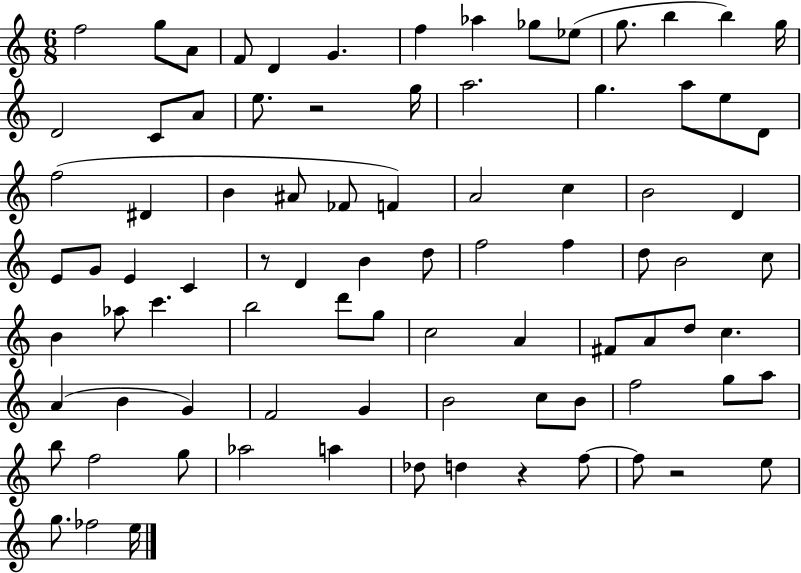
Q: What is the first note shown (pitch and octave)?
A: F5